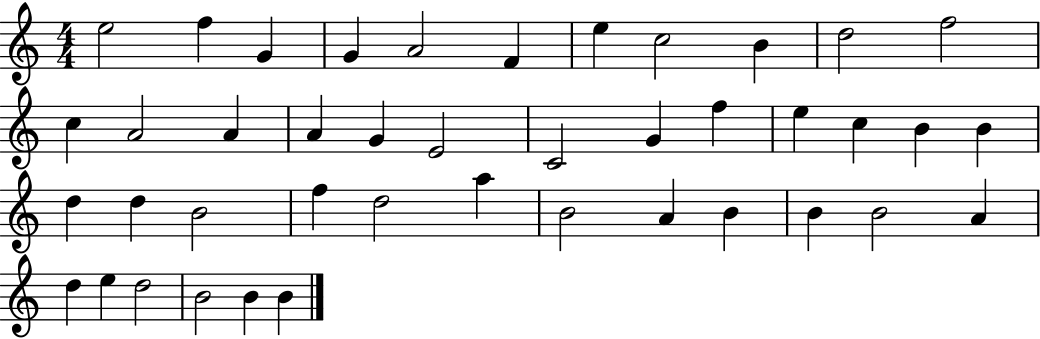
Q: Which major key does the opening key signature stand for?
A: C major